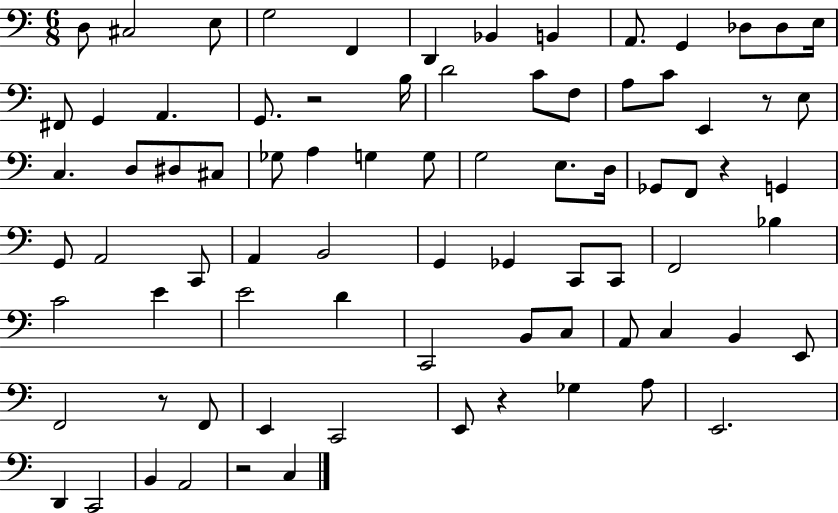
D3/e C#3/h E3/e G3/h F2/q D2/q Bb2/q B2/q A2/e. G2/q Db3/e Db3/e E3/s F#2/e G2/q A2/q. G2/e. R/h B3/s D4/h C4/e F3/e A3/e C4/e E2/q R/e E3/e C3/q. D3/e D#3/e C#3/e Gb3/e A3/q G3/q G3/e G3/h E3/e. D3/s Gb2/e F2/e R/q G2/q G2/e A2/h C2/e A2/q B2/h G2/q Gb2/q C2/e C2/e F2/h Bb3/q C4/h E4/q E4/h D4/q C2/h B2/e C3/e A2/e C3/q B2/q E2/e F2/h R/e F2/e E2/q C2/h E2/e R/q Gb3/q A3/e E2/h. D2/q C2/h B2/q A2/h R/h C3/q